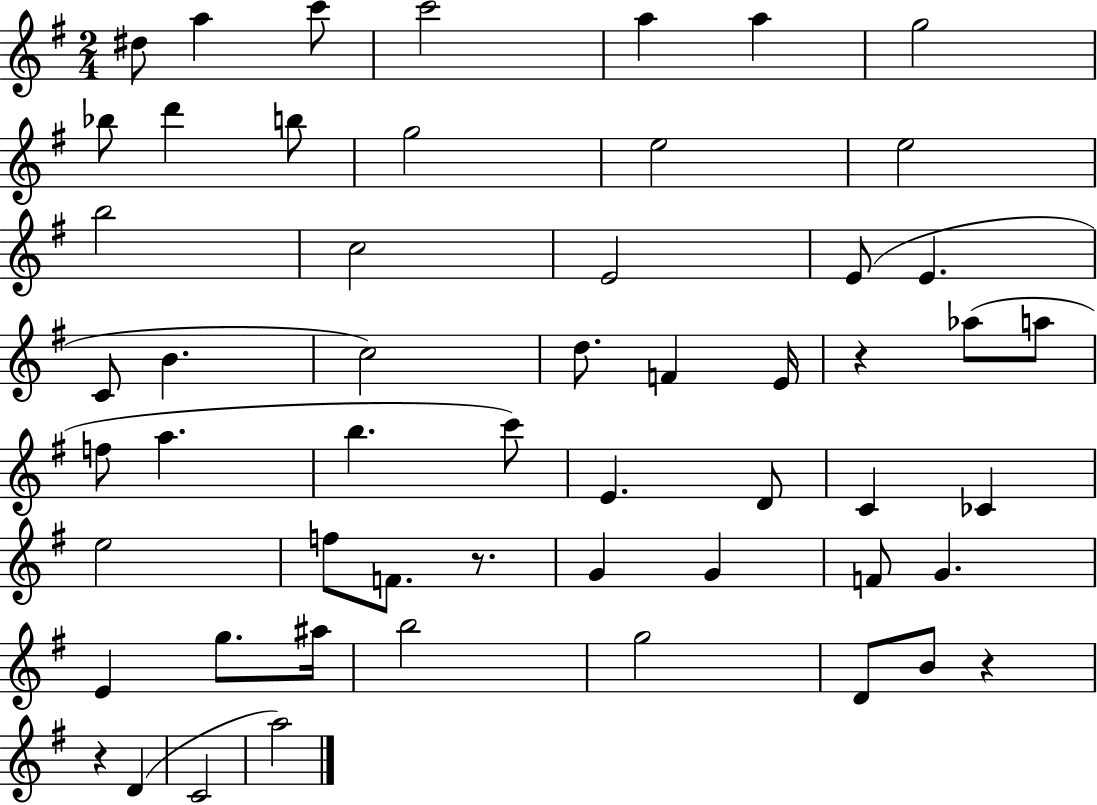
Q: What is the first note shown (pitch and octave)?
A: D#5